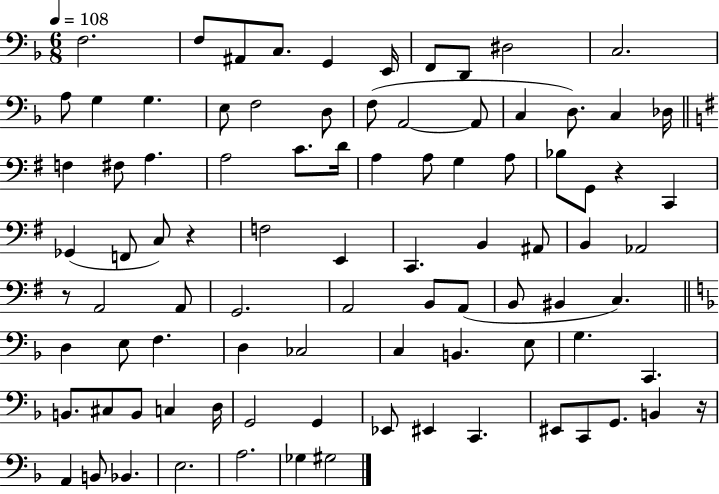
{
  \clef bass
  \numericTimeSignature
  \time 6/8
  \key f \major
  \tempo 4 = 108
  f2. | f8 ais,8 c8. g,4 e,16 | f,8 d,8 dis2 | c2. | \break a8 g4 g4. | e8 f2 d8 | f8( a,2~ a,8 | c4 d8.) c4 des16 | \break \bar "||" \break \key g \major f4 fis8 a4. | a2 c'8. d'16 | a4 a8 g4 a8 | bes8 g,8 r4 c,4 | \break ges,4( f,8 c8) r4 | f2 e,4 | c,4. b,4 ais,8 | b,4 aes,2 | \break r8 a,2 a,8 | g,2. | a,2 b,8 a,8( | b,8 bis,4 c4.) | \break \bar "||" \break \key f \major d4 e8 f4. | d4 ces2 | c4 b,4. e8 | g4. c,4. | \break b,8. cis8 b,8 c4 d16 | g,2 g,4 | ees,8 eis,4 c,4. | eis,8 c,8 g,8. b,4 r16 | \break a,4 b,8 bes,4. | e2. | a2. | ges4 gis2 | \break \bar "|."
}